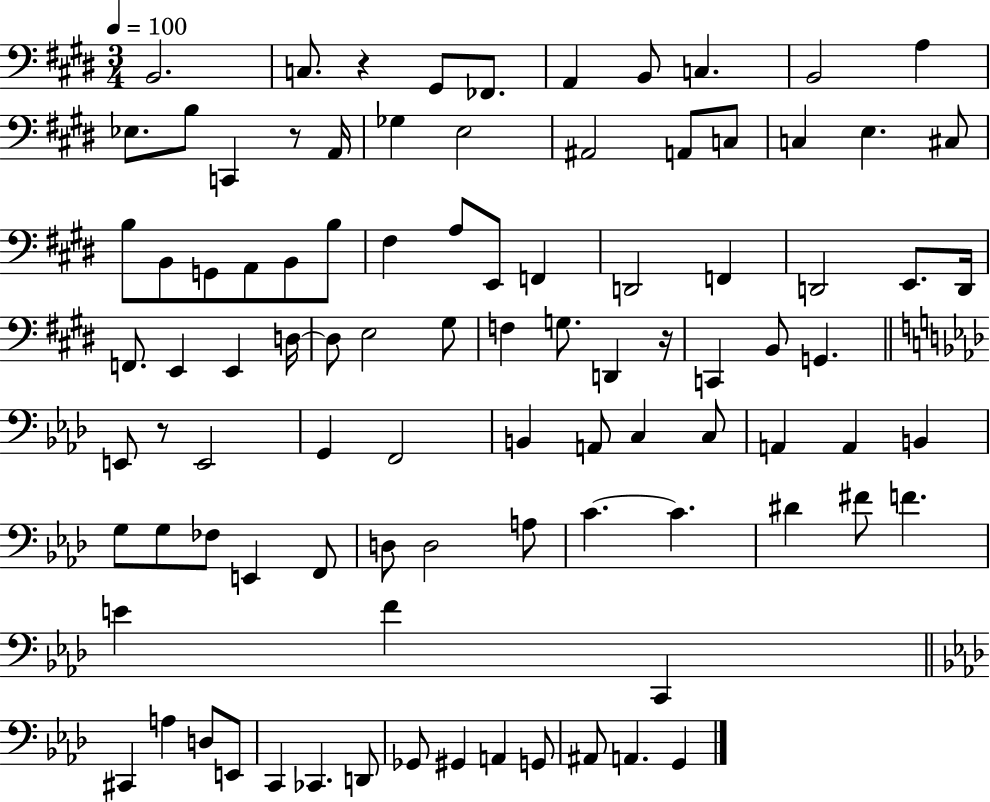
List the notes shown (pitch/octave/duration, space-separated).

B2/h. C3/e. R/q G#2/e Fb2/e. A2/q B2/e C3/q. B2/h A3/q Eb3/e. B3/e C2/q R/e A2/s Gb3/q E3/h A#2/h A2/e C3/e C3/q E3/q. C#3/e B3/e B2/e G2/e A2/e B2/e B3/e F#3/q A3/e E2/e F2/q D2/h F2/q D2/h E2/e. D2/s F2/e. E2/q E2/q D3/s D3/e E3/h G#3/e F3/q G3/e. D2/q R/s C2/q B2/e G2/q. E2/e R/e E2/h G2/q F2/h B2/q A2/e C3/q C3/e A2/q A2/q B2/q G3/e G3/e Fb3/e E2/q F2/e D3/e D3/h A3/e C4/q. C4/q. D#4/q F#4/e F4/q. E4/q F4/q C2/q C#2/q A3/q D3/e E2/e C2/q Cb2/q. D2/e Gb2/e G#2/q A2/q G2/e A#2/e A2/q. G2/q